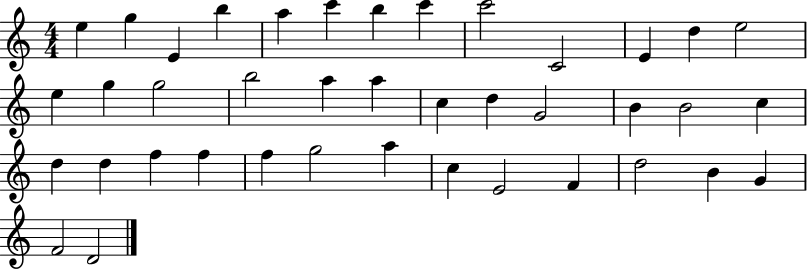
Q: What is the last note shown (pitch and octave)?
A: D4